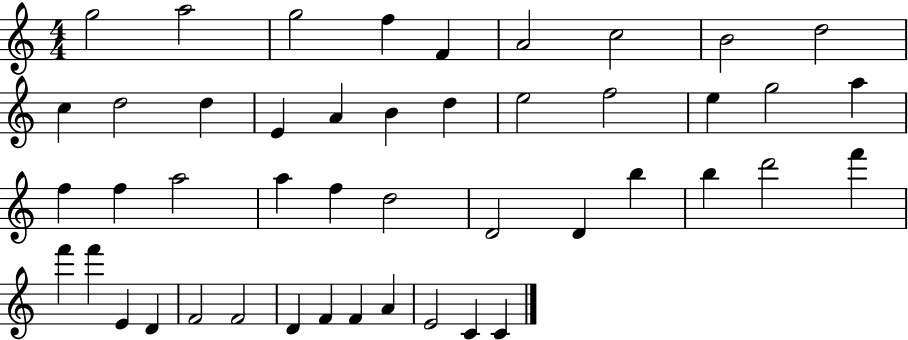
X:1
T:
M:4/4
L:1/8
K:C
g4 a4 | g4 f2 F2 | A4 c4 | B4 d4 |
c2 d4 d2 | E2 A2 B2 d2 | e4 f4 | e2 g4 a2 |
f2 f2 a4 | a2 f2 d4 | D4 D2 b2 | b2 d'4 f'2 |
f'2 f'2 E2 D2 | F4 F4 | D2 F2 F2 A2 | E4 C2 C2 |]